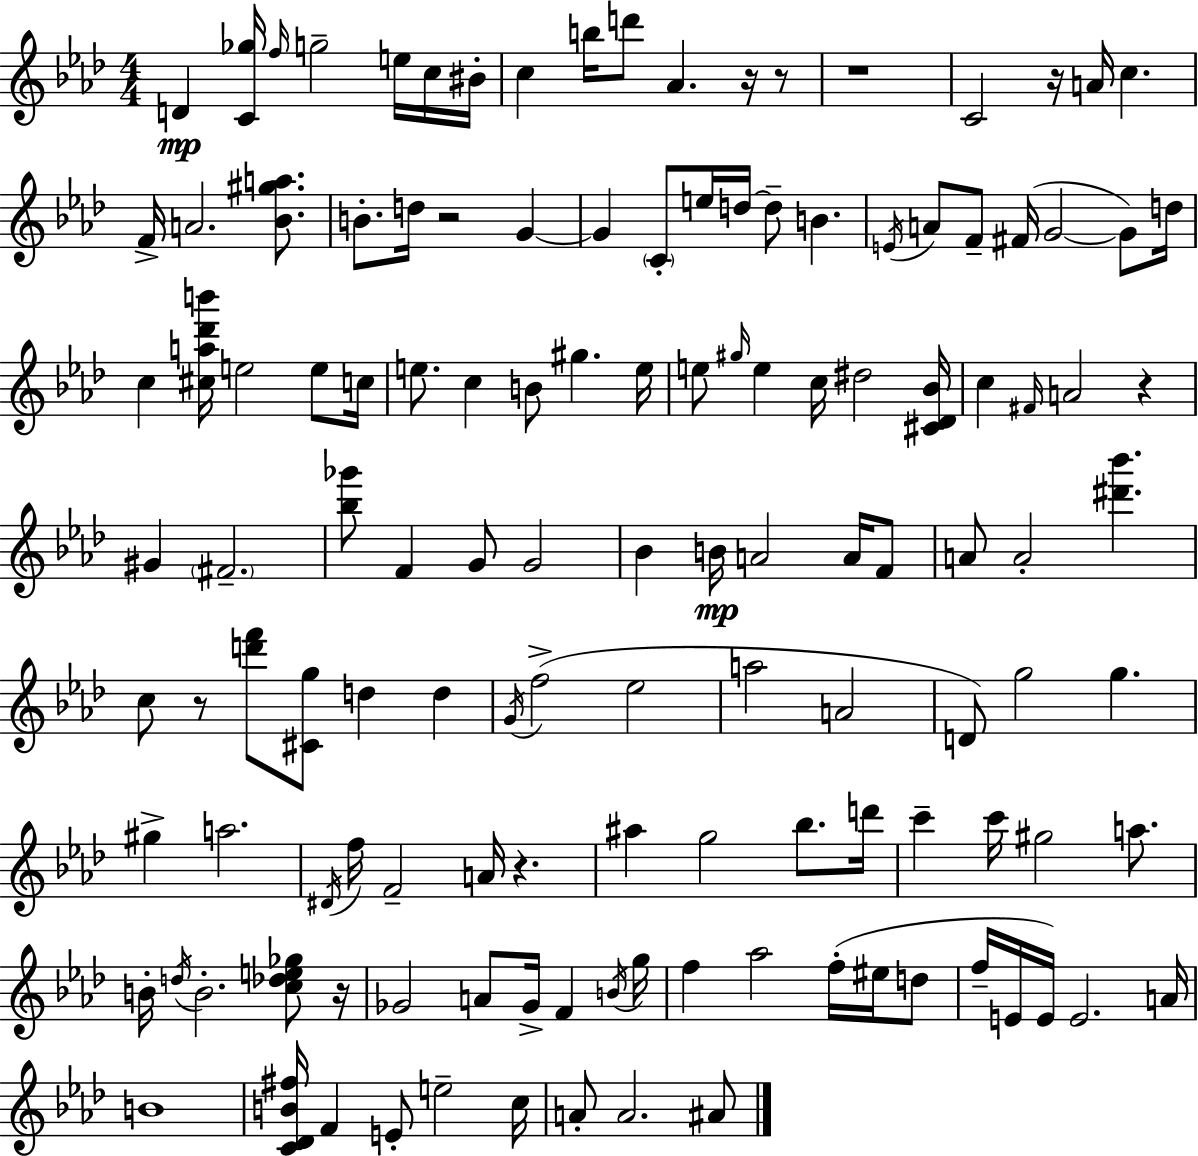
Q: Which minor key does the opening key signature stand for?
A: F minor